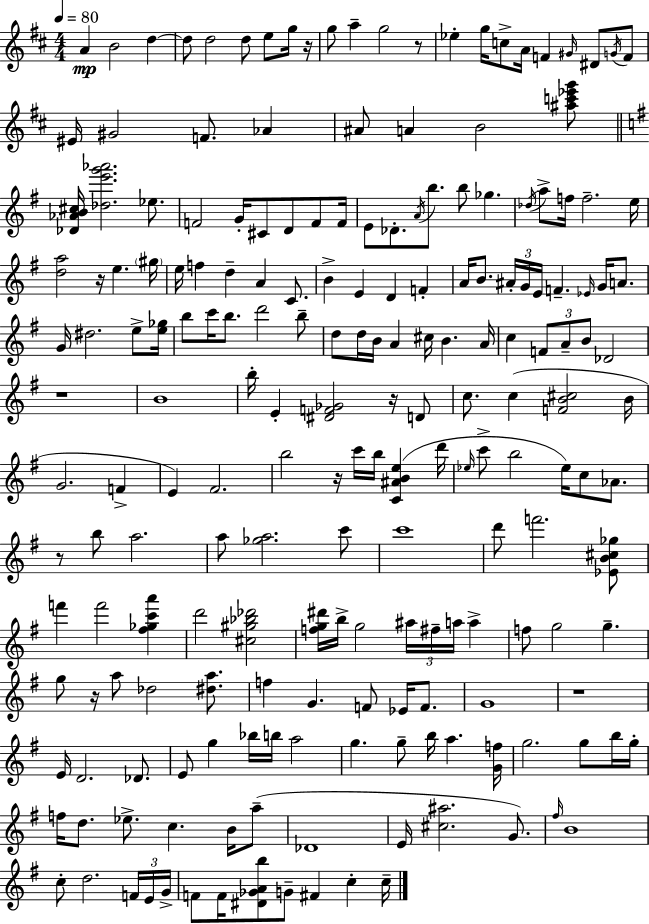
X:1
T:
M:4/4
L:1/8
Q:1/4=80
K:D
!mp!A2 B4 d2- | d d4 d e g/2 z/2 | g !tenuto!a2 g4 z | ._e2 g/2 !accent!=c A/2 =F2 {^G/2} ^D {/=G/2} =F |
^E/2 ^G4 =F3/2 _A2 | ^A =A2 B4 [^a=c'_e'g'] ||
K:Em
[_D_AB^c]/2 [_de'g'_a']6 _e3/2 | =F4 .G/2 ^C D =F =F/2 | E ._D3/2 {/A/2} b3/2 b _g3 | {/_d/2} !accent!a =f/2 !tenuto!=f6 e/2 |
[da]4 z/2 e3 ^g/2 | e/2 =f2 !tenuto!d2 A2 C3/2 | !accent!B2 E2 D2 .=F2 | A/2 B3/2 (3.^A/2 G/2 E/2 !tenuto!=F3 {_E/2} G/2 =A3/2 |
G/2 ^d6 !accent!e [e_g]/2 | b c'/2 b3/2 d'4 !tenuto!b | d d/2 B/2 A2 ^c/2 B3 A/2 | c2 (3=F !tenuto!A B _D4 |
z8 | B8 | .b/2 .E2 [^D=F_G]4 z/2 =D | c3/2 (c2 [=FB^c]4 B/2 |
G6 !accent!=F2 | E2) F6 | b4 z/2 c'/2 b/2 ([C^ABe]2 d'/2 | {_e/2} !accent!c' b4 _e/2) c _A3/2 |
z b a6 | a [_ga]6 c' | c'8 | d' =f'6 [_EB^c_g] |
=f'2 =f'4 [^f_gc'a']2 | d'4 [^c^g_b_d']4 | [=fg^d']/2 !accent!b/2 g4 (3^a/2 !tenuto!^f/2 =a/2 !accent!=a2 | =f g4 !tenuto!g3 |
g z/2 a _d4 [^da]3/2 | =f2 G3 =F _E/2 =F3/2 | G8 | z8 |
E/2 D6 _D3/2 | E g2 _b/2 =b/2 a4 | g3 !tenuto!g b/2 a3 [G=f]/2 | g6 g b/2 .g/2 |
=f/2 d3/2 !accent!_e3/2 c3 B/2 (!tenuto!a | _D8 | E/2 [^c^a]6 G3/2) | {f/2} B8 |
.c d6 (3=F/2 E/2 !accent!G/2 | =F =F/2 [^D_GAb] !tenuto!=G ^F2 .c2 !tenuto!c/2 |]